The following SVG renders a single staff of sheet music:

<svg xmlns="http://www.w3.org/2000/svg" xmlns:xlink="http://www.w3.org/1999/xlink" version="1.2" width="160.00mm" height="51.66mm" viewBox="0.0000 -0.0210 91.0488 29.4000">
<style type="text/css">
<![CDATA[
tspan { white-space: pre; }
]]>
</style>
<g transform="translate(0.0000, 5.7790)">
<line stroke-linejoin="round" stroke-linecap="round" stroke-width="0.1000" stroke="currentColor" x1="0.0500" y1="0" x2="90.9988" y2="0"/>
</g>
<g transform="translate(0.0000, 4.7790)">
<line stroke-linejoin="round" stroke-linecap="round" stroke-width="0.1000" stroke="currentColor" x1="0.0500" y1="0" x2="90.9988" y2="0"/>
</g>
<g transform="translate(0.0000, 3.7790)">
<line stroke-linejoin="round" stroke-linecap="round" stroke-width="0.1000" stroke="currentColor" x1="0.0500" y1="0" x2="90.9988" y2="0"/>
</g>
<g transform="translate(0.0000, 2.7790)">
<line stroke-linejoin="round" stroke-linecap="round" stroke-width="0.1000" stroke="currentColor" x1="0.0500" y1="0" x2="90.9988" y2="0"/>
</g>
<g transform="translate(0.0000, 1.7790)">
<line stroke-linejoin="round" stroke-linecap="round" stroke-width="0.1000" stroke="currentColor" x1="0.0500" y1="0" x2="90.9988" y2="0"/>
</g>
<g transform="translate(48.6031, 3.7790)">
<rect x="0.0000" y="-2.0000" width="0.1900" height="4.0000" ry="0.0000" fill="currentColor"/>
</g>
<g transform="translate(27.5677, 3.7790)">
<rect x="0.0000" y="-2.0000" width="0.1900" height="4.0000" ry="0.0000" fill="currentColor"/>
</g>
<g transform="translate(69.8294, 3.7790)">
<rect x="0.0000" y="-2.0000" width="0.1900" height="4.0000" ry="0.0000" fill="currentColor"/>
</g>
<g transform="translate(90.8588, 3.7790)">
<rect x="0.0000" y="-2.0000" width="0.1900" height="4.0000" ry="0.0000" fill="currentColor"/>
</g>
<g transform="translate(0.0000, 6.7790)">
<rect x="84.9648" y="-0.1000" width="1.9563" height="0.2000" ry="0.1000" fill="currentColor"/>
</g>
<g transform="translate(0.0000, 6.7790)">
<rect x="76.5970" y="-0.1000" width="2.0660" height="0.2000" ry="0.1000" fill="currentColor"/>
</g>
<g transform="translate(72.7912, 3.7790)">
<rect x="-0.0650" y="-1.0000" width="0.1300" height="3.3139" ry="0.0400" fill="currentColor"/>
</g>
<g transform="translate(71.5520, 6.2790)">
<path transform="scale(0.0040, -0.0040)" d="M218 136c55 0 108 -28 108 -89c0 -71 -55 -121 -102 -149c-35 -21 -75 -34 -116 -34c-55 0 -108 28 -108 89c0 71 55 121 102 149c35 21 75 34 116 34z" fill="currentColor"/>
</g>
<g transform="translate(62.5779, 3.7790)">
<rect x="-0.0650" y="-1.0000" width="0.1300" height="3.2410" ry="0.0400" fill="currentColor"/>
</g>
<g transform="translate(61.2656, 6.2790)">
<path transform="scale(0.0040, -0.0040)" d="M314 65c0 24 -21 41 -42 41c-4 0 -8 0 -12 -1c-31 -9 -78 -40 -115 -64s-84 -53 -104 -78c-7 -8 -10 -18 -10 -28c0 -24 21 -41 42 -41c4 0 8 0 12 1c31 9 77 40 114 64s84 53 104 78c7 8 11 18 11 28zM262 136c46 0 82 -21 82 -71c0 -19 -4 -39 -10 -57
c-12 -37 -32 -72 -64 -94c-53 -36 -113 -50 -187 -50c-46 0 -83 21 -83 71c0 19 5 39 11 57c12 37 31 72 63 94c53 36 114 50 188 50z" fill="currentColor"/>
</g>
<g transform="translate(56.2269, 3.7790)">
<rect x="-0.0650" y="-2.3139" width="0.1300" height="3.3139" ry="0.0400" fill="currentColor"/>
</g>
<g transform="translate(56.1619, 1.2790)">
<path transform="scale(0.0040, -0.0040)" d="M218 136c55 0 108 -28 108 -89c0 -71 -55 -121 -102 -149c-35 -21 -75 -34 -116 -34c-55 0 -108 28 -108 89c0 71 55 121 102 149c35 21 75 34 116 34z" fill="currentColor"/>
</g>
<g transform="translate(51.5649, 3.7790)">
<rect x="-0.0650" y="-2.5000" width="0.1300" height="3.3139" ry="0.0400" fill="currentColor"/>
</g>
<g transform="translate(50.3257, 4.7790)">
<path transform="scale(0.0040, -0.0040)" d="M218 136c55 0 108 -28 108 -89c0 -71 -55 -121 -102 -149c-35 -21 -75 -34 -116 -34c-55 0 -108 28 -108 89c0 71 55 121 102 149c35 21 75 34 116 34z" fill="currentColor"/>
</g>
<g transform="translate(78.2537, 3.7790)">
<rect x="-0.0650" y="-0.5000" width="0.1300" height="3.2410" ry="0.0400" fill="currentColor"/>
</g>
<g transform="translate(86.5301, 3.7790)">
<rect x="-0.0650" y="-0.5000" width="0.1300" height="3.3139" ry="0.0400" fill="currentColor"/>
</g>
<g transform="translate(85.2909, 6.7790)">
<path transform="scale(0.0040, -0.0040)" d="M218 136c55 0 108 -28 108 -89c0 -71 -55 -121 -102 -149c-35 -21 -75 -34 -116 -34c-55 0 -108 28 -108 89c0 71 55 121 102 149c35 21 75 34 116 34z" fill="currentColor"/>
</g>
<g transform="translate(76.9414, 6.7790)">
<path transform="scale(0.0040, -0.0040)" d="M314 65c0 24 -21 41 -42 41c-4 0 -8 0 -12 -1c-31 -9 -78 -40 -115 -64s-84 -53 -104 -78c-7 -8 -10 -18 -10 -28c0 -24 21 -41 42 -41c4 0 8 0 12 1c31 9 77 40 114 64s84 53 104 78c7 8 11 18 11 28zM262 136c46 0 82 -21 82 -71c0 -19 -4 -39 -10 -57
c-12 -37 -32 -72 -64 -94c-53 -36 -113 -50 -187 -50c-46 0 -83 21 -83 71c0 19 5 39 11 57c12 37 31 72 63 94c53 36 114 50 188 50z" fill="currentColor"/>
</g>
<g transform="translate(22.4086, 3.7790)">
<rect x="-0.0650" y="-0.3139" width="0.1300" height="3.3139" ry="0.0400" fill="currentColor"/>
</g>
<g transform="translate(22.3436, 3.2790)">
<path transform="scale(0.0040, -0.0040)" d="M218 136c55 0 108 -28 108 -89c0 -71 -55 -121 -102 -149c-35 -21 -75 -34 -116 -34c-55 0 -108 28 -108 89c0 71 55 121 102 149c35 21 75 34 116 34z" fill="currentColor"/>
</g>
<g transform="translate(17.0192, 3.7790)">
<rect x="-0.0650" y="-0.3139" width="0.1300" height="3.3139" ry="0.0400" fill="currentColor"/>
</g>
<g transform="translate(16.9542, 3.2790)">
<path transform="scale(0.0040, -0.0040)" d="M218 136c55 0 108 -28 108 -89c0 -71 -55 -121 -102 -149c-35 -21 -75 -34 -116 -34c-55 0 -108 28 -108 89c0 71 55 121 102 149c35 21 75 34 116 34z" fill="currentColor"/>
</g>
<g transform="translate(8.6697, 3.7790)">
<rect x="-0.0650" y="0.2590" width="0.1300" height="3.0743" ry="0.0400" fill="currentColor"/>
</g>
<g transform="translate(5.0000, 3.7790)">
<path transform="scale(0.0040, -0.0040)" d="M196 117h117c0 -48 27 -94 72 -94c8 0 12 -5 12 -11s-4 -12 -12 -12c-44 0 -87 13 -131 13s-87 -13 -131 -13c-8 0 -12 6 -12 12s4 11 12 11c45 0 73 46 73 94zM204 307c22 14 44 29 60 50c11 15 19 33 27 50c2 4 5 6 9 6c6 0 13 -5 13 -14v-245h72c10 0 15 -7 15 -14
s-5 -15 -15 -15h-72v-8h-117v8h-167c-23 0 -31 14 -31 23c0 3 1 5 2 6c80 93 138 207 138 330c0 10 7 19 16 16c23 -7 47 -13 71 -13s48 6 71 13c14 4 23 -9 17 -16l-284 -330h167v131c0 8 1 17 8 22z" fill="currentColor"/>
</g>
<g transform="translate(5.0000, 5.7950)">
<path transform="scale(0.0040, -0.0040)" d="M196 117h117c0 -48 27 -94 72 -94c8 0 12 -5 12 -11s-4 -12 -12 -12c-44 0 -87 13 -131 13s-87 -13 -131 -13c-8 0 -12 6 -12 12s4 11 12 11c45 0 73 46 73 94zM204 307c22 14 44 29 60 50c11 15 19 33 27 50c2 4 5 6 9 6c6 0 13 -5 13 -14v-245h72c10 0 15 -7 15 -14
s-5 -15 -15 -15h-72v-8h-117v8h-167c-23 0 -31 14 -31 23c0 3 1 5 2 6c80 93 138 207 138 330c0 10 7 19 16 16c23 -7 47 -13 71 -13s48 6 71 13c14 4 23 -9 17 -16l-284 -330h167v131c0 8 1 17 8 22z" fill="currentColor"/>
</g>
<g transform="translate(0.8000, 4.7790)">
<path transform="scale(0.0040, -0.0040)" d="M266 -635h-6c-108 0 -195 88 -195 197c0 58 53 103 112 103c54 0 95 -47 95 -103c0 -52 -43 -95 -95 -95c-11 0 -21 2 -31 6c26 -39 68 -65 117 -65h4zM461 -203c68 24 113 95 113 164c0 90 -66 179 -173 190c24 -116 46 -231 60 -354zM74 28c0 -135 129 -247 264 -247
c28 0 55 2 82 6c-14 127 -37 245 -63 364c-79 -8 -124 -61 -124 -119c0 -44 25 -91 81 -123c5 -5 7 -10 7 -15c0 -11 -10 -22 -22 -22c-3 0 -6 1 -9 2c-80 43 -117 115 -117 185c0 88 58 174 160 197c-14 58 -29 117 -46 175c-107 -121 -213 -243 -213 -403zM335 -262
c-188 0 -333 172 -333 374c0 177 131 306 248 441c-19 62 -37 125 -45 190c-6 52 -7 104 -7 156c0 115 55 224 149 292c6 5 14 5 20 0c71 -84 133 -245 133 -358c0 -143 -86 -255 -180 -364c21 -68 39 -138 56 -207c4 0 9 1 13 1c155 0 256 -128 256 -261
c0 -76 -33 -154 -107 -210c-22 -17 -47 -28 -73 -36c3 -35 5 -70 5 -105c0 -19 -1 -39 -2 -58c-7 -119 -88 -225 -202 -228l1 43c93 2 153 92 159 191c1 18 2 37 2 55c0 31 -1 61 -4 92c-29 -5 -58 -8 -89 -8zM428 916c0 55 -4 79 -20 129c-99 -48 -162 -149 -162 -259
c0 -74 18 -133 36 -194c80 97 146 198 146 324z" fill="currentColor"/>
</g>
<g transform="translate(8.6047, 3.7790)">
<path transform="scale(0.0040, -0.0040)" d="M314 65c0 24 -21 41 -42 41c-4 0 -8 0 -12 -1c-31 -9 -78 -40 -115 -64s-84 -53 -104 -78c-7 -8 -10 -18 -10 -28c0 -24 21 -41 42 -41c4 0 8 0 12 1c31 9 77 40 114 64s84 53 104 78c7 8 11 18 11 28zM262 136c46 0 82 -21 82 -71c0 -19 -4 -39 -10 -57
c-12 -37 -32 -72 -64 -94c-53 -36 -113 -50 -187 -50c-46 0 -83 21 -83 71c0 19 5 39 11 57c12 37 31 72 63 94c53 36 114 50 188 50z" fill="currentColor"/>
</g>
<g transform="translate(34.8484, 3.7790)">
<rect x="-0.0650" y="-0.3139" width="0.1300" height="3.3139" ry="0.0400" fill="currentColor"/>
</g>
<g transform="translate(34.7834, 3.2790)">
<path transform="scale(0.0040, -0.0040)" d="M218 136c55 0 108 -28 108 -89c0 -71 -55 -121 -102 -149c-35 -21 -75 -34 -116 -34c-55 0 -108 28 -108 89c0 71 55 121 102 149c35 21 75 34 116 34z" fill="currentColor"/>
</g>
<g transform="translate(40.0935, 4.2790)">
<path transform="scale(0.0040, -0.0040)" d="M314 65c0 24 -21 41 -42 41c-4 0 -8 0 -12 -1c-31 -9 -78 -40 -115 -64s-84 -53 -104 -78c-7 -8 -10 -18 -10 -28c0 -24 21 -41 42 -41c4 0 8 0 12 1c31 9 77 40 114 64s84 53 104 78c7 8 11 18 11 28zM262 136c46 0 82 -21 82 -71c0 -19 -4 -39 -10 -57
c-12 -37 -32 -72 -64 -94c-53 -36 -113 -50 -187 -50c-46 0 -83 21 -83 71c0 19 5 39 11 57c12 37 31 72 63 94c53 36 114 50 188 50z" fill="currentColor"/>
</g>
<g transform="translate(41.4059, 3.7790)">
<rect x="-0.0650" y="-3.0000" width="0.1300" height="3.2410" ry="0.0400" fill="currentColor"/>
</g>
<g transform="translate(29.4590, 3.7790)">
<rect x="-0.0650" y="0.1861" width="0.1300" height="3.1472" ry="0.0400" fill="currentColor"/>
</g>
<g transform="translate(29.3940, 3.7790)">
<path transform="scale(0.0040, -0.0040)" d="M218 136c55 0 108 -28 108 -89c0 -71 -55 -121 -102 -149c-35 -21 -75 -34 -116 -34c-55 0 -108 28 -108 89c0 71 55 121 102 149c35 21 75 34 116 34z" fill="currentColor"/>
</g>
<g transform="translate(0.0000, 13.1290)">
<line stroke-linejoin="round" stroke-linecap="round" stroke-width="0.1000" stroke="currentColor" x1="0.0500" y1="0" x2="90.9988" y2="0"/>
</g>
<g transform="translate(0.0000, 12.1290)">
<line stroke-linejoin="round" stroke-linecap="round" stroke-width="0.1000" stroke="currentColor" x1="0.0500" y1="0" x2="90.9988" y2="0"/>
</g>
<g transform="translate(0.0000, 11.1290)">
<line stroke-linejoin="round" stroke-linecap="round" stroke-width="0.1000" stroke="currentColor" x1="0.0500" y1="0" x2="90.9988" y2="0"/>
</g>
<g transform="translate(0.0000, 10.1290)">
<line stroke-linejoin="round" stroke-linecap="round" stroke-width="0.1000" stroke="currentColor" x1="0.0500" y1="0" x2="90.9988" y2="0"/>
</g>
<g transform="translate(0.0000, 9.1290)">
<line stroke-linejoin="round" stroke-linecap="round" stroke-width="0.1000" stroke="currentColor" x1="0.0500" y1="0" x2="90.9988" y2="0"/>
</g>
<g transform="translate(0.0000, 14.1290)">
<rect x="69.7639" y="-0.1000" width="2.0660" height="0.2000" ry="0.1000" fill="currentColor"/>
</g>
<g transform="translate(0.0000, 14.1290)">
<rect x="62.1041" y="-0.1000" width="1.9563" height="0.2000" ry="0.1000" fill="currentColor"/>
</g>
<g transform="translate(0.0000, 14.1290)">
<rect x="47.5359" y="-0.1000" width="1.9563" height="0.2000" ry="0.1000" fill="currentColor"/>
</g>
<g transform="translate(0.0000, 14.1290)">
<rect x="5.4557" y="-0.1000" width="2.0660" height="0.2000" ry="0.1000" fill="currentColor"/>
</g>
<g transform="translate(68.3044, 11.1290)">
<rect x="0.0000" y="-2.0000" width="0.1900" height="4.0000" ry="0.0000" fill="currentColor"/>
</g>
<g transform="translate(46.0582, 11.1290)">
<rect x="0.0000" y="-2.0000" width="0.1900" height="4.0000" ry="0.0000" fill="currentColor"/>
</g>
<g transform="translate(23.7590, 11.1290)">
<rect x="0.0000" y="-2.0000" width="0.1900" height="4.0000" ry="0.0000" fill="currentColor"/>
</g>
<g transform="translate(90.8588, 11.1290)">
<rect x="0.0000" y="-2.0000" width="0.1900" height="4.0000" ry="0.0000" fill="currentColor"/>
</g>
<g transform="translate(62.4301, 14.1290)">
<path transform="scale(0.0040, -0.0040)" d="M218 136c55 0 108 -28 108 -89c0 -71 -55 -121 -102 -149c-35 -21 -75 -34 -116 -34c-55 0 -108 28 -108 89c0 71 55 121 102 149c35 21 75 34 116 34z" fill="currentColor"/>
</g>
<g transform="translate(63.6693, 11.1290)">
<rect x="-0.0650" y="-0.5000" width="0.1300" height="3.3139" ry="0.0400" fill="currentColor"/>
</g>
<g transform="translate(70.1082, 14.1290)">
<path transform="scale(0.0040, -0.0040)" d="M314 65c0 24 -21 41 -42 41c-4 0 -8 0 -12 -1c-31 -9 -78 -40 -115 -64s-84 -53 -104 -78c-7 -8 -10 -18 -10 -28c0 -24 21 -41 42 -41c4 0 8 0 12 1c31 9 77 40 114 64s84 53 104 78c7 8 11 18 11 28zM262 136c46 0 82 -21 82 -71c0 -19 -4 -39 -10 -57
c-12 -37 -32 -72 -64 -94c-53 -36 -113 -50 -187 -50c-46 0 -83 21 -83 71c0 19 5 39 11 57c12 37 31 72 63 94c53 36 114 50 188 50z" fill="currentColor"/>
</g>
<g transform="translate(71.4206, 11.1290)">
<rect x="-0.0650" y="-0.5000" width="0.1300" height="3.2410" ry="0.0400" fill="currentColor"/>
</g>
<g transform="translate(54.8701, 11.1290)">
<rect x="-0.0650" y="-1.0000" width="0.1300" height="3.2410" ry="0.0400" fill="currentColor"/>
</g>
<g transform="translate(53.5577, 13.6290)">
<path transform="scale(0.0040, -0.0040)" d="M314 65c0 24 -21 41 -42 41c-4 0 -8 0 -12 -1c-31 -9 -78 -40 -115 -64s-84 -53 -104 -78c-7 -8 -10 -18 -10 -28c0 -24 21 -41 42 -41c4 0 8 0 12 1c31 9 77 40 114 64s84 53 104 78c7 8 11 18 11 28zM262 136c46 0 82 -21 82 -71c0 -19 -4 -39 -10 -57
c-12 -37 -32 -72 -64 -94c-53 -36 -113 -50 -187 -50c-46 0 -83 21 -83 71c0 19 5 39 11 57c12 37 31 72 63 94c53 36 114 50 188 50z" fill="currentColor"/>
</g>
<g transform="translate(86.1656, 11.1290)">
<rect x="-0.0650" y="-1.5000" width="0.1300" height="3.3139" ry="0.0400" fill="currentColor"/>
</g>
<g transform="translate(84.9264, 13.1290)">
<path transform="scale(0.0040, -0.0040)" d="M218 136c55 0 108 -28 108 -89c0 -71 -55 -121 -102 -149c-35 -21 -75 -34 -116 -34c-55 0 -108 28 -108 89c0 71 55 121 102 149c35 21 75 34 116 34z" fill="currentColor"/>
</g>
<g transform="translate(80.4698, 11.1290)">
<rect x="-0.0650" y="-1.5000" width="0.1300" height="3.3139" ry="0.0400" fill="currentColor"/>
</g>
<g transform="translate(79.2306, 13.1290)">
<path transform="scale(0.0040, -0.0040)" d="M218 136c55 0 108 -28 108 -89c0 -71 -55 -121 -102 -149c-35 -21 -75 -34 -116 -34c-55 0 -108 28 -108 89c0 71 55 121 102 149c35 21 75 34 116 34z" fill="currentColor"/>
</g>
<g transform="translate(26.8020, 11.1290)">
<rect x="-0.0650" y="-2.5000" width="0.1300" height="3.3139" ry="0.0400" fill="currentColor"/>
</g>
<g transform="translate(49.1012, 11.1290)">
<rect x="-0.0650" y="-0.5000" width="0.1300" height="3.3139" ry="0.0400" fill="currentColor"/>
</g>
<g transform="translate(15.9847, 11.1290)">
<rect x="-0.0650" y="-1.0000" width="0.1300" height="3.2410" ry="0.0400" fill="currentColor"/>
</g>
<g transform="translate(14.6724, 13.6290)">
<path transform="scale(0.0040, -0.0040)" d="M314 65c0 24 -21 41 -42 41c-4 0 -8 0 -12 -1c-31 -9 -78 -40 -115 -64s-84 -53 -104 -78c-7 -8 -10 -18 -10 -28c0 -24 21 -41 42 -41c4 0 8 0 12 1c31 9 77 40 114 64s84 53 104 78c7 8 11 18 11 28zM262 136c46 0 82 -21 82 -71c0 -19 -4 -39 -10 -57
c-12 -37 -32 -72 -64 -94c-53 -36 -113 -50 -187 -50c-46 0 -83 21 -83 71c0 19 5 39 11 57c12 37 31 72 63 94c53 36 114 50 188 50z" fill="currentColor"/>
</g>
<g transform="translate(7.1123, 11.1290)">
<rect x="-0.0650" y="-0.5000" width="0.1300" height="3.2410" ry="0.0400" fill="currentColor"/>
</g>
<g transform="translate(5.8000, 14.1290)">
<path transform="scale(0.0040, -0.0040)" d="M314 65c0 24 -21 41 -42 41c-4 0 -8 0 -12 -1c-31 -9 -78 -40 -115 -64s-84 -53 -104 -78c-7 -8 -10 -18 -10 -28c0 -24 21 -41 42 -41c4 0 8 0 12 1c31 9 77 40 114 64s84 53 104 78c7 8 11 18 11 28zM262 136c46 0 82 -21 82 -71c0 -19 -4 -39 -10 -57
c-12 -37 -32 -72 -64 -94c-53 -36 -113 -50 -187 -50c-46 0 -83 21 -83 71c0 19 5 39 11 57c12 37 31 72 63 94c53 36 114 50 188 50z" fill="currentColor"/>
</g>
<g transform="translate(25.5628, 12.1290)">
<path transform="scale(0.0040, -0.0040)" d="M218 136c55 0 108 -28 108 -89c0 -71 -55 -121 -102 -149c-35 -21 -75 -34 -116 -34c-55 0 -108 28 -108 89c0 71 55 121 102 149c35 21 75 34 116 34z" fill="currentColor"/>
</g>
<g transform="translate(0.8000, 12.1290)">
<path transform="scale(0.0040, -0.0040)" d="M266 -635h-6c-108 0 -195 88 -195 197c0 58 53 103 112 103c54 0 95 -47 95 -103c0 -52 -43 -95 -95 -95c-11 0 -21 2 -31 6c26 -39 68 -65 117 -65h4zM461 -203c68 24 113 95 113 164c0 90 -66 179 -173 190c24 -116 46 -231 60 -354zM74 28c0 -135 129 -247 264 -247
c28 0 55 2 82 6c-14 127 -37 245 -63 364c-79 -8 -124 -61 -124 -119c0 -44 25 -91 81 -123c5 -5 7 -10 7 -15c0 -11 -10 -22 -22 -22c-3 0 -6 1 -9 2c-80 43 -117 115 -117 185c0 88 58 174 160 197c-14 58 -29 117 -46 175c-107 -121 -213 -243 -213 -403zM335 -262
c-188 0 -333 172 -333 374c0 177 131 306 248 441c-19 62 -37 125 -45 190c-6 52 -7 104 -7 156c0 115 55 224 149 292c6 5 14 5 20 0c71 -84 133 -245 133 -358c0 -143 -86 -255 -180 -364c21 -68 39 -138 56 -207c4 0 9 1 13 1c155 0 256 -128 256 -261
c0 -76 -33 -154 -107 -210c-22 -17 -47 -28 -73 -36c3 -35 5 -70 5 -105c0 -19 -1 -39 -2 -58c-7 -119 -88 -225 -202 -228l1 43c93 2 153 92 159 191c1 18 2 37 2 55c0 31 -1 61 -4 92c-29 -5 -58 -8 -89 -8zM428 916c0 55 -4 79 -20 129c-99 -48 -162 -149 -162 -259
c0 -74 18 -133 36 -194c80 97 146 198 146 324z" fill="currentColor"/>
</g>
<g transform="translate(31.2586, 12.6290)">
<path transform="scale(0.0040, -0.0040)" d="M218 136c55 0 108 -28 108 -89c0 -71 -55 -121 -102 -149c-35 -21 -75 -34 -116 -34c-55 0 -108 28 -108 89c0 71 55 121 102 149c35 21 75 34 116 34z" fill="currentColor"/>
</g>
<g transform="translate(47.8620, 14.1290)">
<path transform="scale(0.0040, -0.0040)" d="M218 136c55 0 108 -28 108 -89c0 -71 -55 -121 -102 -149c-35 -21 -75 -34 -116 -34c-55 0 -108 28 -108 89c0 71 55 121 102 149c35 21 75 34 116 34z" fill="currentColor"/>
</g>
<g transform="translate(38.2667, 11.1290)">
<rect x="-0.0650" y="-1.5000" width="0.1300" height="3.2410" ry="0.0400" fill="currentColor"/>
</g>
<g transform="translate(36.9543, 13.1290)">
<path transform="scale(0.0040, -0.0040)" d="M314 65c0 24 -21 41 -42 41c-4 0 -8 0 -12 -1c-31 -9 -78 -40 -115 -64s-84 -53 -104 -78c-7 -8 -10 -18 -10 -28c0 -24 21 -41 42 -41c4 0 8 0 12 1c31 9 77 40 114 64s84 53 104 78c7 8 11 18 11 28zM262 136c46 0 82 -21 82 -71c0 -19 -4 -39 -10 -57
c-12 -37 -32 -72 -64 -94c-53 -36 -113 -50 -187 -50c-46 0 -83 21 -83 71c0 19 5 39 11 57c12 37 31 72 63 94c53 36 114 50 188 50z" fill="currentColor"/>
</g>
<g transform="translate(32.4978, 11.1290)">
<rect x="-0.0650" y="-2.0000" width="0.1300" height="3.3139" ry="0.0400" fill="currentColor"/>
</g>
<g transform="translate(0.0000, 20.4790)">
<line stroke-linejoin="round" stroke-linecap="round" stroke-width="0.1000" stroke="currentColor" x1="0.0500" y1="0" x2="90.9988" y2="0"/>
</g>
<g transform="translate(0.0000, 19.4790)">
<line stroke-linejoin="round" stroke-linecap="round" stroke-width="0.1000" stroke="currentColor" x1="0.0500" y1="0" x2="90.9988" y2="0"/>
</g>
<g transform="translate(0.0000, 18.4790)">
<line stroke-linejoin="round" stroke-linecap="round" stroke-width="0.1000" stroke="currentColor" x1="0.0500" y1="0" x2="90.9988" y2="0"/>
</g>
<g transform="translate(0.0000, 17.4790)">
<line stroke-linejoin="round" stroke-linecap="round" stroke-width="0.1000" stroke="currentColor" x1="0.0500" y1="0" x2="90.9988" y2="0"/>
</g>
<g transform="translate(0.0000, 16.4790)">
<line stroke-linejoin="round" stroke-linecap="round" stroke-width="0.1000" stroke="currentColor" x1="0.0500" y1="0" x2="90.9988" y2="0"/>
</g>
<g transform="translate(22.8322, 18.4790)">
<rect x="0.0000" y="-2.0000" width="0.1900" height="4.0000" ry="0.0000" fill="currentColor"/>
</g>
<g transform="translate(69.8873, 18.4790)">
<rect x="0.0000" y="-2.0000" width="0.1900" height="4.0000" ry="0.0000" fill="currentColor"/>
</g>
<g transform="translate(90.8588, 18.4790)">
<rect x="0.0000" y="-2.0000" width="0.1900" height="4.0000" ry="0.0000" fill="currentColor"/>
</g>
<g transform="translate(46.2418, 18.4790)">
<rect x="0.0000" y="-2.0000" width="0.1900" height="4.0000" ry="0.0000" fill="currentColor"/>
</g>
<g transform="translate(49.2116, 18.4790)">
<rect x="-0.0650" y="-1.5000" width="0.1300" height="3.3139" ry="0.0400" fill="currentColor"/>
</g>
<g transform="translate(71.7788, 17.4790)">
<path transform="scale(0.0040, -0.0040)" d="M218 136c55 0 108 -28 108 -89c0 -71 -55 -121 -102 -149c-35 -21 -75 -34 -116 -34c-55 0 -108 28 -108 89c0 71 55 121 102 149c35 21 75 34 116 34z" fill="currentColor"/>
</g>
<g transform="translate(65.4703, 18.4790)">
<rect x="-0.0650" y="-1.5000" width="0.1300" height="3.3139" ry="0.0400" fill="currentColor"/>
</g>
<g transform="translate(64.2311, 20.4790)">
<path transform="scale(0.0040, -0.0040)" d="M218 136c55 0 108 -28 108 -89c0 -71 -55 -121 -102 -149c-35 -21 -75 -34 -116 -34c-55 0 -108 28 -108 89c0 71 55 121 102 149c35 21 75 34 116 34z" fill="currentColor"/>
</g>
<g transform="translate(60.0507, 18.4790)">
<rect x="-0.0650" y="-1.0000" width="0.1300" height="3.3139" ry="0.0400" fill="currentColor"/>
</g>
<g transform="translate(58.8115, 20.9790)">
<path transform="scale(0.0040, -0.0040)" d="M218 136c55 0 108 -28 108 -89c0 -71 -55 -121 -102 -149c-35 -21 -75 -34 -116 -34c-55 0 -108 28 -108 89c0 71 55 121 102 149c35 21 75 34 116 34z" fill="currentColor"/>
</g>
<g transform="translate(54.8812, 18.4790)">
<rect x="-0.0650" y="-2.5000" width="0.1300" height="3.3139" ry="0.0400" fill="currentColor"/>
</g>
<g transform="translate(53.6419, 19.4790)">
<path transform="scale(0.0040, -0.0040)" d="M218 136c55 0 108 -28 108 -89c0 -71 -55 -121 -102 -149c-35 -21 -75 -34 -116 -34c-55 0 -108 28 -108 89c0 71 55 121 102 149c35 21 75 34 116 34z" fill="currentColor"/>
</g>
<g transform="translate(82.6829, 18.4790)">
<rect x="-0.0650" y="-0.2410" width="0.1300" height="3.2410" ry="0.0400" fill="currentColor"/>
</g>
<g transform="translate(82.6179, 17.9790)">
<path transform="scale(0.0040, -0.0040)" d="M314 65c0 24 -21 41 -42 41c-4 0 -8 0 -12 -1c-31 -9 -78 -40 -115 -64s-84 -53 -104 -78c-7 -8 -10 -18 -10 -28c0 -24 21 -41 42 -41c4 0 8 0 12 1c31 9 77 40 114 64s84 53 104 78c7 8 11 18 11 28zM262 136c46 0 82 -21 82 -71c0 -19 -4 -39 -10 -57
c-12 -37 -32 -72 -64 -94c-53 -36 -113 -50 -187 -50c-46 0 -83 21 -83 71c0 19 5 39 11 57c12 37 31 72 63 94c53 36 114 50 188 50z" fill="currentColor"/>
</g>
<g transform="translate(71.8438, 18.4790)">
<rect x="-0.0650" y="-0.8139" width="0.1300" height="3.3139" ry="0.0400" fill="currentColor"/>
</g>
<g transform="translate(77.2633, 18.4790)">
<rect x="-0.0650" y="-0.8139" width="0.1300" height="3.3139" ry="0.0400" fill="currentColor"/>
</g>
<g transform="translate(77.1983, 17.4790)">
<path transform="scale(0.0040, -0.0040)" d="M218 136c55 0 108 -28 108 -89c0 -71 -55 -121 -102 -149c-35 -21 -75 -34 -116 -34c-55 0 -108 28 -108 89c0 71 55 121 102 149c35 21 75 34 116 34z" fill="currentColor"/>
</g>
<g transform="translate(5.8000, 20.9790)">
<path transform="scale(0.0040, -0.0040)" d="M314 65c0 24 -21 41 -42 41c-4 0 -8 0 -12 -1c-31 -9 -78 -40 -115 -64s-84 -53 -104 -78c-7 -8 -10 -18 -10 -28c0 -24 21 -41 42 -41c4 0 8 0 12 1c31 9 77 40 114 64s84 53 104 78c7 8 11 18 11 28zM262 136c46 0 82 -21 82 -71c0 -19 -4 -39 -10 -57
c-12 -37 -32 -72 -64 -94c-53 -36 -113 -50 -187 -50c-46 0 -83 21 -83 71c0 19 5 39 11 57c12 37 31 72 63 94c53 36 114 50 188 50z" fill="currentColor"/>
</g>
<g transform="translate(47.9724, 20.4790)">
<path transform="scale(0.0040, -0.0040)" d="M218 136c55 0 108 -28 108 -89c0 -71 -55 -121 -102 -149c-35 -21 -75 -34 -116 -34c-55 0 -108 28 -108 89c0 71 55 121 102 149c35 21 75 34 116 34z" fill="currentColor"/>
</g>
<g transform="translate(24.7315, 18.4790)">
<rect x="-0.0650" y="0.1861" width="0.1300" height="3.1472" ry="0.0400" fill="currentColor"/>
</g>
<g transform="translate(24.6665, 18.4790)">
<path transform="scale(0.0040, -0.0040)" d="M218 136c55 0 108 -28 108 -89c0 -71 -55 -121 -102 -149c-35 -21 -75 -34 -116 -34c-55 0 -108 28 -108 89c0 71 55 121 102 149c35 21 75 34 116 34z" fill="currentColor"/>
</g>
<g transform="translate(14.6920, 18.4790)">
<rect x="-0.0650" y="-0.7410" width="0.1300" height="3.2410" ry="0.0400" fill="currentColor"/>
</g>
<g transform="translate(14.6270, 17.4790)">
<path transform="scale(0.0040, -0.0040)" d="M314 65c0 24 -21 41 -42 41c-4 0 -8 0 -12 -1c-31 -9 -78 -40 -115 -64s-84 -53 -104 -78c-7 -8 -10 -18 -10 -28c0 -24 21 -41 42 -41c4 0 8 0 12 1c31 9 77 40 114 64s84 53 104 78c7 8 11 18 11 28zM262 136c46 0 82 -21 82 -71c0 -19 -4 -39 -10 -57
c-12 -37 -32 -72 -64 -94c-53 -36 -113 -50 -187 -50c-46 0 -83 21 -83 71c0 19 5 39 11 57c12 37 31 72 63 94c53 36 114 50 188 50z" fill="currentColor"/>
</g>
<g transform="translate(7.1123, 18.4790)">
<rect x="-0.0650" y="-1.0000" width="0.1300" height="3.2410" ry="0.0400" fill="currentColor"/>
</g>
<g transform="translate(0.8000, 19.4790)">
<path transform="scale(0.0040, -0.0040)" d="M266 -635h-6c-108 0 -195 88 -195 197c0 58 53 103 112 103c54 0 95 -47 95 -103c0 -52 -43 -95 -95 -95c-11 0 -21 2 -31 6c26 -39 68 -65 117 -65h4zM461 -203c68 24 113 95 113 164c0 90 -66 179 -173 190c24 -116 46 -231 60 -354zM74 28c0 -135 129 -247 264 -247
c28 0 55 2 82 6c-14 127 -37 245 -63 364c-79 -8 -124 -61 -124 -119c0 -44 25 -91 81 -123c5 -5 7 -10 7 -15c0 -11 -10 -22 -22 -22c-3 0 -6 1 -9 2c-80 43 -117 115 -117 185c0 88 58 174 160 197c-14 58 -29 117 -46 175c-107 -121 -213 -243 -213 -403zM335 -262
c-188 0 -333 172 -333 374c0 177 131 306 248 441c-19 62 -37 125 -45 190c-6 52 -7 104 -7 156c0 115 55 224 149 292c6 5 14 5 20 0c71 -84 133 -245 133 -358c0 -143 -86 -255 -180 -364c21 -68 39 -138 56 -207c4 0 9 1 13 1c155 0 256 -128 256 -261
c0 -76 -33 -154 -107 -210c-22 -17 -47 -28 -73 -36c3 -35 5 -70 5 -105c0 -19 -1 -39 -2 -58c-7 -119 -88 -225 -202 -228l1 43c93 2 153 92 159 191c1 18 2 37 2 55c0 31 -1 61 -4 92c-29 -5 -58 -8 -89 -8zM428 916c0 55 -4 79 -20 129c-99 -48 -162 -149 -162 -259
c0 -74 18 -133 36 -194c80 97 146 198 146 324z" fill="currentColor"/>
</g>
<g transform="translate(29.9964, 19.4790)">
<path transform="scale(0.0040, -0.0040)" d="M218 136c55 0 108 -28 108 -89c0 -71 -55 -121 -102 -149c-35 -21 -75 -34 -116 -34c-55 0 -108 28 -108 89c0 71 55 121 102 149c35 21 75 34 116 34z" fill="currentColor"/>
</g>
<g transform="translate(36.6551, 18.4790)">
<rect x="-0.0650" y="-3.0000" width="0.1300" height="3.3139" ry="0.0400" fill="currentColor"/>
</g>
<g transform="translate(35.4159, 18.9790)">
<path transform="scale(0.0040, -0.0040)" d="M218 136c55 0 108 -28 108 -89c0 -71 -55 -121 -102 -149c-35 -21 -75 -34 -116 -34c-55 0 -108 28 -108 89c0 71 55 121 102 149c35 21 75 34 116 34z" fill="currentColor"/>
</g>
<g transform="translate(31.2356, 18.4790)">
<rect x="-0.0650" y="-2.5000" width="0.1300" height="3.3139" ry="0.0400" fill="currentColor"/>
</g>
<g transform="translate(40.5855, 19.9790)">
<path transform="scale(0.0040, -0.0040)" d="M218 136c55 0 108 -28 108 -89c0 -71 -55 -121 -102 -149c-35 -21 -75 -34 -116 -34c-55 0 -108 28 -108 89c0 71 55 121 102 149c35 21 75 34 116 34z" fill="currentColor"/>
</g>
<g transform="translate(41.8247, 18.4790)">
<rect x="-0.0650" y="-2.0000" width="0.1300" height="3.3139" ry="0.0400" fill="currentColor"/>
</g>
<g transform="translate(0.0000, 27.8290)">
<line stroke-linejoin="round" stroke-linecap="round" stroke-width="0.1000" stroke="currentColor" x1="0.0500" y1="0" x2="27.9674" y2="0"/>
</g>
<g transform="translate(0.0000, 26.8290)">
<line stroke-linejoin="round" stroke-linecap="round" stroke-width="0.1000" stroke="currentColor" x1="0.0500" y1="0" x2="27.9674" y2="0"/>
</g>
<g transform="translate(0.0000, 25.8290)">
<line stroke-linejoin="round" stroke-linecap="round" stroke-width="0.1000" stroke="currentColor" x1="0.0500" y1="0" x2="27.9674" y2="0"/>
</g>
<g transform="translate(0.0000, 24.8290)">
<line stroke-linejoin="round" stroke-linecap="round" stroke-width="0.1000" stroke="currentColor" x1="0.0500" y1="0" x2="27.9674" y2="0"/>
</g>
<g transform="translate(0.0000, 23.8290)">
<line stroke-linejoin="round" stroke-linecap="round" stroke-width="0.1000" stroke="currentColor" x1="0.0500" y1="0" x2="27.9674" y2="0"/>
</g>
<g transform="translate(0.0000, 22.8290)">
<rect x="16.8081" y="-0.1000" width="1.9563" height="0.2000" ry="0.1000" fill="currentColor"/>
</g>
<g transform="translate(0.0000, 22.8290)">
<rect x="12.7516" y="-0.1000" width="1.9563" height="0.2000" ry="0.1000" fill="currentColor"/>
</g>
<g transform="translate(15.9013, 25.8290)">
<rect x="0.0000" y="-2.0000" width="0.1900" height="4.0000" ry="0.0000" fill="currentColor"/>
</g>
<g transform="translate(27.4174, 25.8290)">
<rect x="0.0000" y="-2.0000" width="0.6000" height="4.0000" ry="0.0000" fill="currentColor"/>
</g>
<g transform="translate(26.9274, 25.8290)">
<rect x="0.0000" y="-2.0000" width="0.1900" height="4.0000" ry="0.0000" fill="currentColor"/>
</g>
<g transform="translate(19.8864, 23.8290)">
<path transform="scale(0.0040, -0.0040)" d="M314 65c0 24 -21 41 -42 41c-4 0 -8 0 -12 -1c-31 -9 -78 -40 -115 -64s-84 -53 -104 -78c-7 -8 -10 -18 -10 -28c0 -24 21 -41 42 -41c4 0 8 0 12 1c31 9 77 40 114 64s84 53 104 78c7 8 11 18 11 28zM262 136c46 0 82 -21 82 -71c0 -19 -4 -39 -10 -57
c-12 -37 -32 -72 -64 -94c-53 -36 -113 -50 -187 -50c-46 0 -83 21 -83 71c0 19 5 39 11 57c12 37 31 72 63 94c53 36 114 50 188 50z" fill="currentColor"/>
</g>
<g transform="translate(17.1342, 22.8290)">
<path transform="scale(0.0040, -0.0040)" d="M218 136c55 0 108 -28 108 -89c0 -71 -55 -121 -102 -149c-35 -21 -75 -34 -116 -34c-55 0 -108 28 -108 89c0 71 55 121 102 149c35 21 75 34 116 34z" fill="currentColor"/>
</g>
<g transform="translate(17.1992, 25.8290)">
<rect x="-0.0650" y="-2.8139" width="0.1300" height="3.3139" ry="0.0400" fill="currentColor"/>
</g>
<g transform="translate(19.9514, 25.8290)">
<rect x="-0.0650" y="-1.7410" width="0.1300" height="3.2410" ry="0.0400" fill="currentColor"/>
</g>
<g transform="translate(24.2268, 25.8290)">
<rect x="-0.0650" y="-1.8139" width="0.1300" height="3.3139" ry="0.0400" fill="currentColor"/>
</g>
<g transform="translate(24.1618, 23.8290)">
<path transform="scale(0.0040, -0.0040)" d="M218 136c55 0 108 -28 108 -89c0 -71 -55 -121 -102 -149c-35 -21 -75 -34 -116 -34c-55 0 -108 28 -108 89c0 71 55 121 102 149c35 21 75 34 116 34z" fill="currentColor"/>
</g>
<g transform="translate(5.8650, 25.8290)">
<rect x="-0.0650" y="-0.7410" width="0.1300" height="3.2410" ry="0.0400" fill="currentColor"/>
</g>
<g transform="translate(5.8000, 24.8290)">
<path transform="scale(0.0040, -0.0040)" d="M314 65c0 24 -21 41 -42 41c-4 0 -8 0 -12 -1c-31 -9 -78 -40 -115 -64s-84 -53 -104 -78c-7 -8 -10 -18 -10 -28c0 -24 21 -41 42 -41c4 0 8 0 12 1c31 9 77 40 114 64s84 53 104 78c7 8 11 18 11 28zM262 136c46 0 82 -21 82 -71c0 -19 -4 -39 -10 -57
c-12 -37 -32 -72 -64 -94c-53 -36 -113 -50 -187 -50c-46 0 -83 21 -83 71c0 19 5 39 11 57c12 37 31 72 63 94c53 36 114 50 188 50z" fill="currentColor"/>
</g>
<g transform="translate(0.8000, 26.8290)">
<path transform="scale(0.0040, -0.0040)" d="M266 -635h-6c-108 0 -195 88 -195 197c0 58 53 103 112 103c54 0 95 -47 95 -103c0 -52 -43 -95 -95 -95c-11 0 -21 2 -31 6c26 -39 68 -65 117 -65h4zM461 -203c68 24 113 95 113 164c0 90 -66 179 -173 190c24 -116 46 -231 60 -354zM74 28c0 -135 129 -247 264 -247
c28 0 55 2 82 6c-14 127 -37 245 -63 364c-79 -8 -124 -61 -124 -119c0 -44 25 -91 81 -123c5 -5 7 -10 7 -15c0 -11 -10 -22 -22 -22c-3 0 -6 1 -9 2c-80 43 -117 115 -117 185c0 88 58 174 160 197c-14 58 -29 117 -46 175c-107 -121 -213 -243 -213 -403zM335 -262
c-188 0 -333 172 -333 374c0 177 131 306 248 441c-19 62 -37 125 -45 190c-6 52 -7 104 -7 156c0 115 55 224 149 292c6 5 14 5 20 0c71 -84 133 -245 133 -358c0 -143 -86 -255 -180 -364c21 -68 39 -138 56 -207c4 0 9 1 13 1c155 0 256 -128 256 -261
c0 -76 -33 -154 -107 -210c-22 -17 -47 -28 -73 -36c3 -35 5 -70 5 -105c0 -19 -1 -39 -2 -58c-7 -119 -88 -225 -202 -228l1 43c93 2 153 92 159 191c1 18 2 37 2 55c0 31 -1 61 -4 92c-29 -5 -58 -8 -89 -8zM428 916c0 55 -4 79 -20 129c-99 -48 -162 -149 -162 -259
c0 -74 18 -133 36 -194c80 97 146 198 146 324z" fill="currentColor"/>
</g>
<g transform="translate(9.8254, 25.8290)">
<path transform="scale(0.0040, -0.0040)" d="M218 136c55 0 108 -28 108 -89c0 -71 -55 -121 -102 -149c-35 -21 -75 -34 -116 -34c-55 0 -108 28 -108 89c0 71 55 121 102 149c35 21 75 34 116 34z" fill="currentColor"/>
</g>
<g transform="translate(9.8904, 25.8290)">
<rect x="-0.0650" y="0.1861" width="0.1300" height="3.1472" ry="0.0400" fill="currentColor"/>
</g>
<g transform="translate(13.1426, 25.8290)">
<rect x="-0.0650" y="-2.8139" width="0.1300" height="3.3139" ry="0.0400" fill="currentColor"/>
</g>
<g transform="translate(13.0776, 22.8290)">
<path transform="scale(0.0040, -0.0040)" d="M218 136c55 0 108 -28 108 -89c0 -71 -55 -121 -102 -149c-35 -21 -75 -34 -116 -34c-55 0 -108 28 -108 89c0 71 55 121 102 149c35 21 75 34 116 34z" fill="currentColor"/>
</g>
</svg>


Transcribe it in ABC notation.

X:1
T:
M:4/4
L:1/8
K:C
B4 c2 c2 | B2 c2 A4 | G2 g2 D4 | D2 C4 C2 |
C4 D4 | G2 F2 E4 | C2 D4 C2 | C4 E2 E2 |
D4 d4 | B2 G2 A2 F2 | E2 G2 D2 E2 | d2 d2 c4 |
d4 B2 a2 | a2 f4 f2 |]